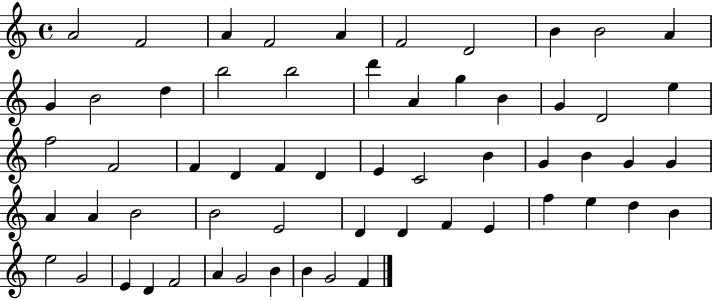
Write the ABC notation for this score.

X:1
T:
M:C
L:1/8
K:C
A4 F4 | A2 F4 A2 | F4 D4 | B2 B4 A2 |
G2 B4 d2 | b4 b4 | d'2 A2 g2 B2 | G2 D4 e2 |
f4 F4 | F2 D2 F2 D2 | E2 C4 B2 | G2 B2 G2 G2 |
A2 A2 B4 | B4 E4 | D2 D2 F2 E2 | f2 e2 d2 B2 |
e4 G4 | E2 D2 F4 | A2 G4 B2 | B2 G4 F2 |]